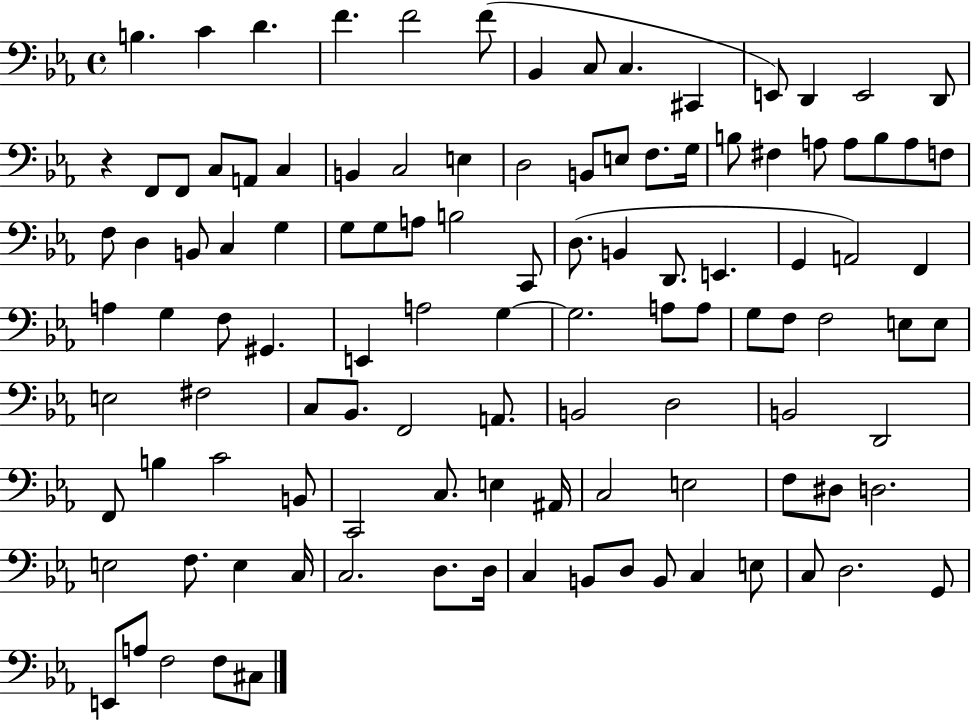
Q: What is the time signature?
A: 4/4